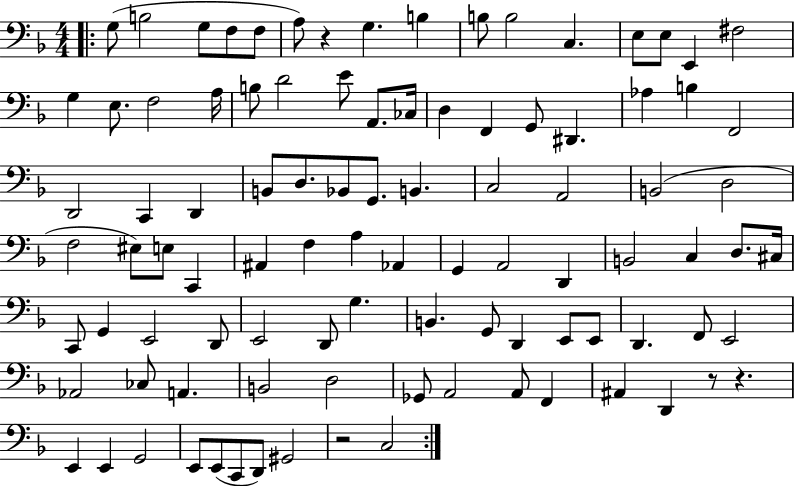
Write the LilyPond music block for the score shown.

{
  \clef bass
  \numericTimeSignature
  \time 4/4
  \key f \major
  \repeat volta 2 { \bar ".|:" g8( b2 g8 f8 f8 | a8) r4 g4. b4 | b8 b2 c4. | e8 e8 e,4 fis2 | \break g4 e8. f2 a16 | b8 d'2 e'8 a,8. ces16 | d4 f,4 g,8 dis,4. | aes4 b4 f,2 | \break d,2 c,4 d,4 | b,8 d8. bes,8 g,8. b,4. | c2 a,2 | b,2( d2 | \break f2 eis8) e8 c,4 | ais,4 f4 a4 aes,4 | g,4 a,2 d,4 | b,2 c4 d8. cis16 | \break c,8 g,4 e,2 d,8 | e,2 d,8 g4. | b,4. g,8 d,4 e,8 e,8 | d,4. f,8 e,2 | \break aes,2 ces8 a,4. | b,2 d2 | ges,8 a,2 a,8 f,4 | ais,4 d,4 r8 r4. | \break e,4 e,4 g,2 | e,8 e,8( c,8 d,8) gis,2 | r2 c2 | }
}